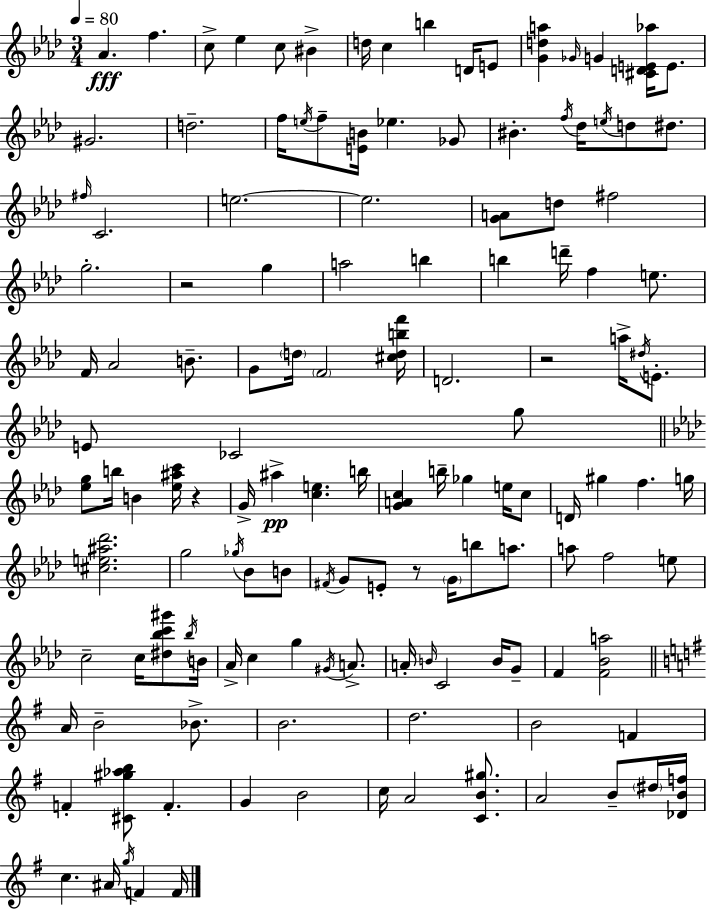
X:1
T:
M:3/4
L:1/8
Q:1/4=80
K:Ab
!fff!A3 f3 | !accent!c e2 c !accent!^B2 | =d/2 c2 =b2 =D/2 =E | [G=d=a]2 {_G/2} =G2 [^C=D=E_a]/2 =E3/2 |
^G6 | !tenuto!=d6 | f/2 {/=e/2} !tenuto!f [=E=B]/2 _e3 _G | .^B3 {/f/2} d/2 {/=e/2} =d ^d3/2 |
{^f/2} C6 | =e6- | =e6 | [G=A] =d ^f4 |
.g6 | z4 g2 | =a4 =b2 | =b2 !tenuto!=d'/2 f2 =e3/2 |
F/2 A4 !tenuto!=B3/2 | G =d/2 F4 [^c=d=bf']/2 | =D6 | z4 !accent!=a/2 {/^d/2} .=E3/2 |
=E _C4 g ||
K:Ab
[eg] =b/2 =B2 [e^ac']/2 z2 | !accent!G/2 !pp!!accent!^a2 [c=e]3 =b/2 | [G=Ac]2 !tenuto!=b/2 _g2 =e/2 c | =D/2 ^g2 f3 =g/2 |
[^c=e^ad']6 | g4 {/_g/2} B =B | {/^F/2} G .=E z G/2 =b =a3/2 | =a f4 =e |
!tenuto!c4 c/2 [^dbc'^g'] {/b/2} =B/2 | !accent!A/2 c2 g2 {/^G/2} !accent!=A3/2 | .=A/2 {=B/2} C4 =B/2 !tenuto!G | F2 [FB=a]4 ||
K:Em
A/2 !tenuto!B4 !accent!_B3/2 | B6 | d6 | B4 =F2 |
.=F2 [^C^g_ab] .=F3 | G2 B4 | c/2 A4 [CB^g]3/2 | A4 !tenuto!B ^d/2 [_DB=f]/2 |
c3 ^A/2 {/g/2} =F2 =F/2 |]